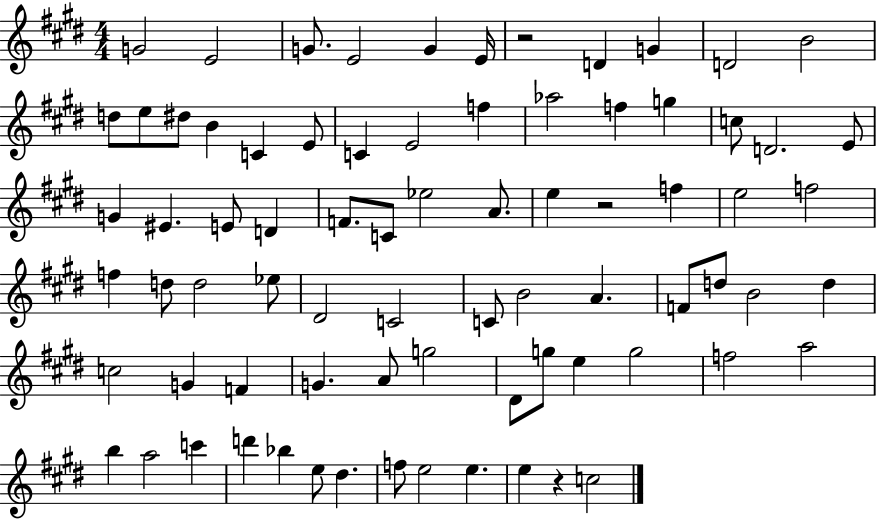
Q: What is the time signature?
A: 4/4